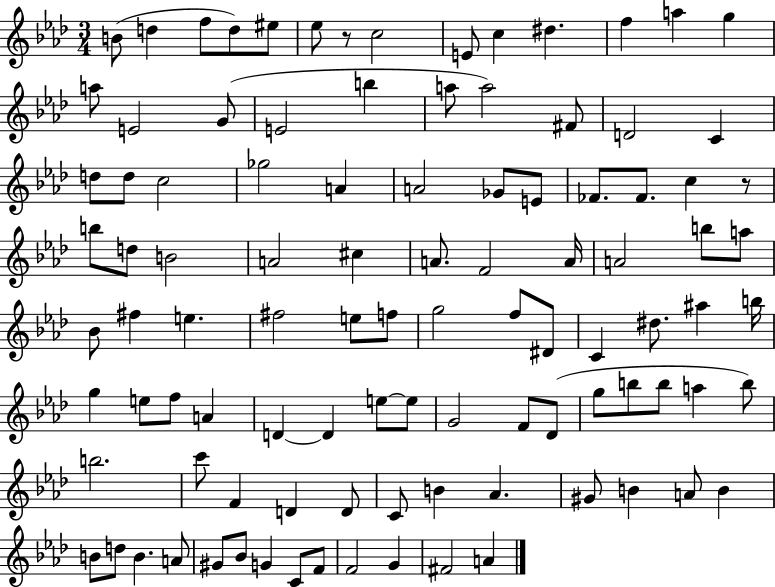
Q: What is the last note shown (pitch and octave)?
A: A4